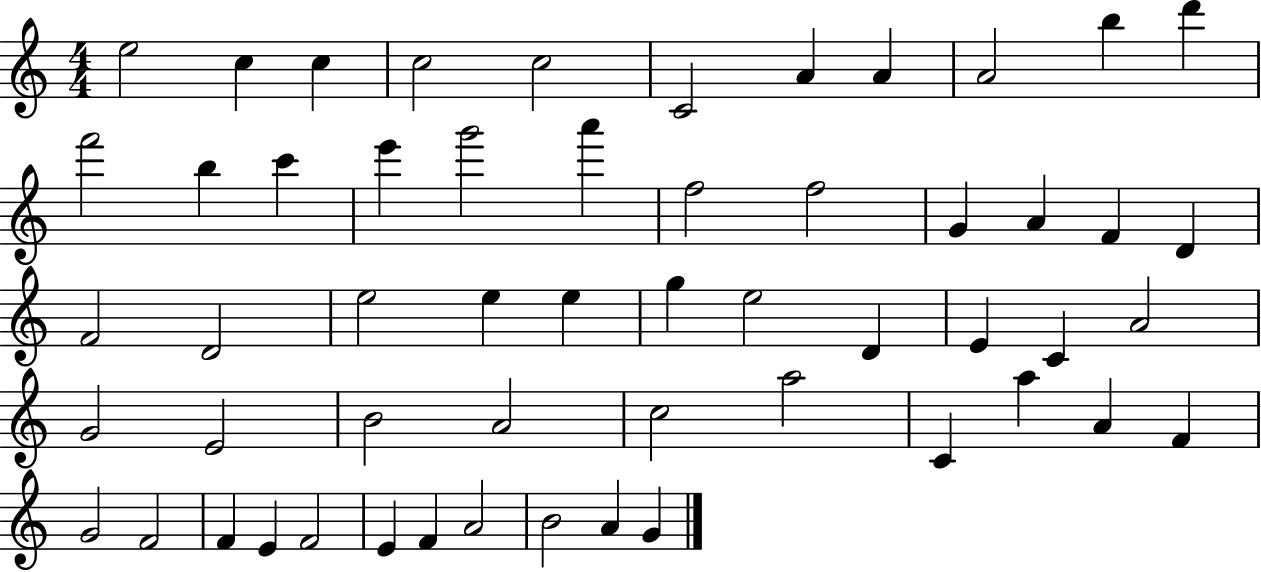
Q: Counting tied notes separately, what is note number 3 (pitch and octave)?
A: C5